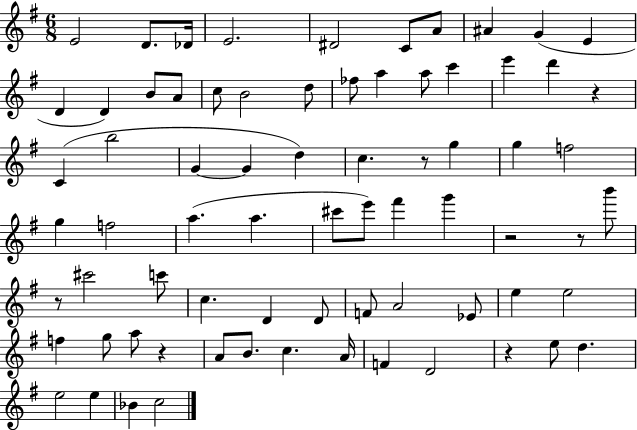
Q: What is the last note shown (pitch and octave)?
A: C5